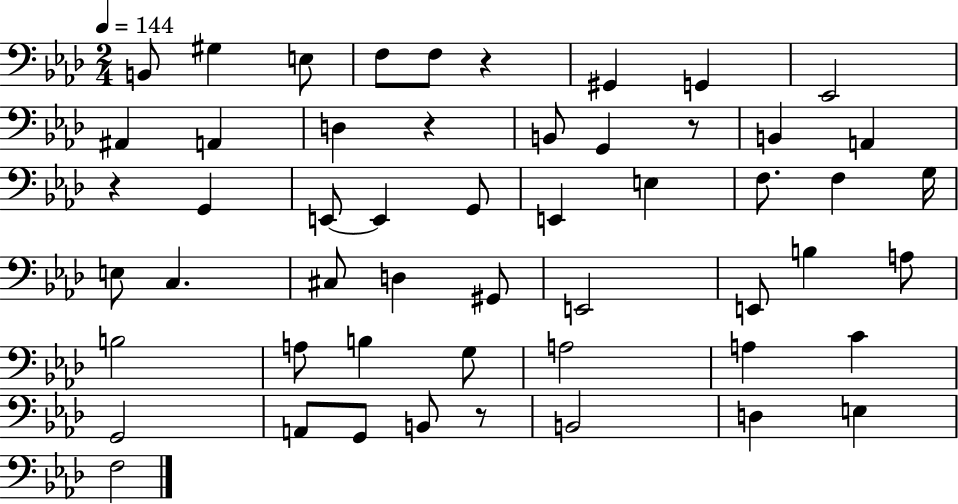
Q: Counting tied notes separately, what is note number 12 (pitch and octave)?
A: B2